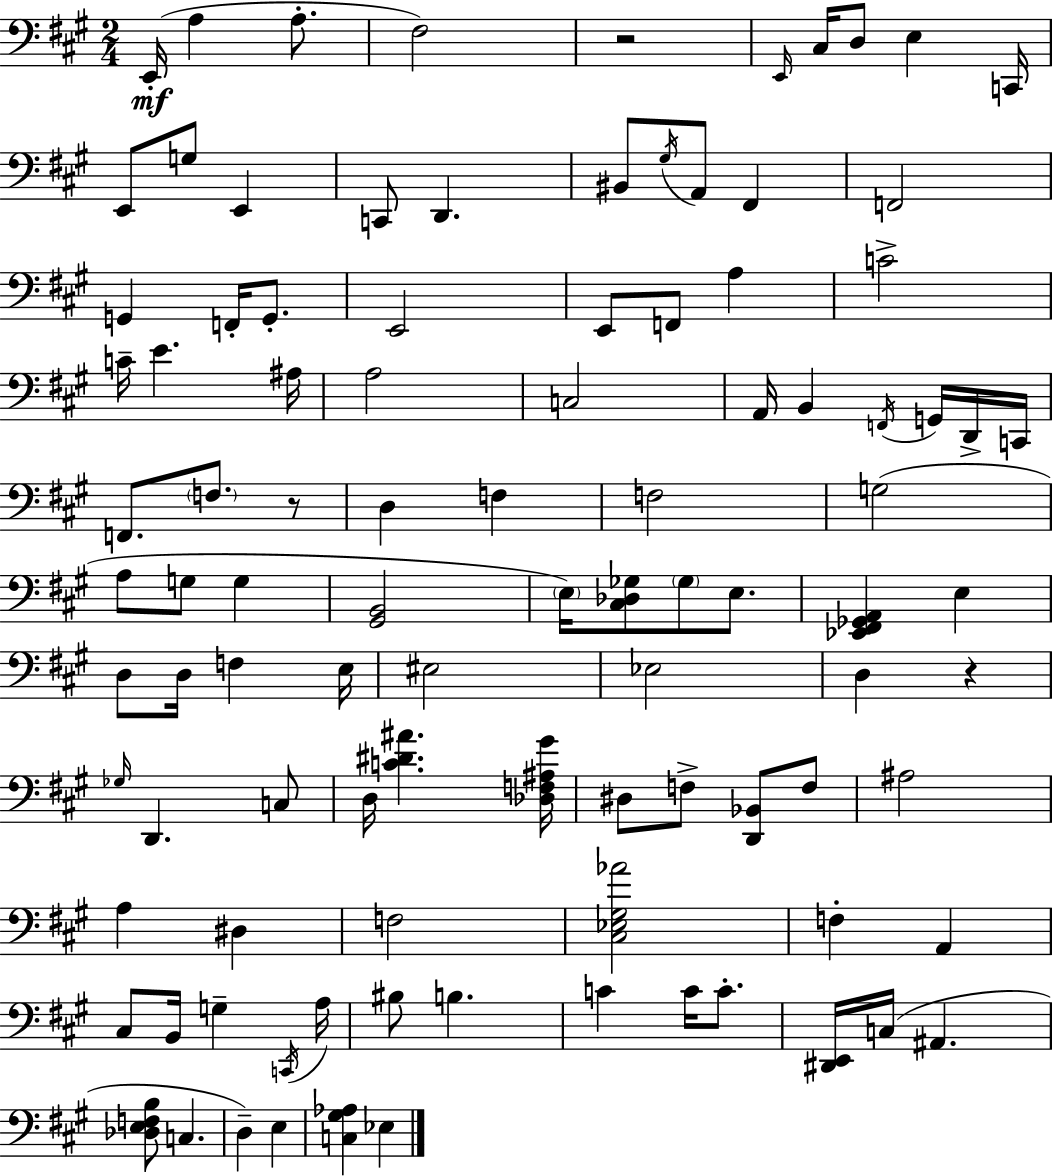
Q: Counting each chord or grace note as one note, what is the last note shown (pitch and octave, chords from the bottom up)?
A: Eb3